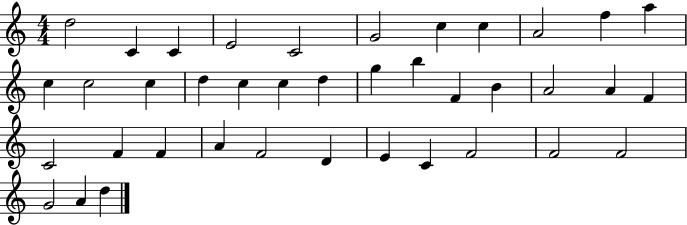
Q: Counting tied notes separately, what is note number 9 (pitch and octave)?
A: A4